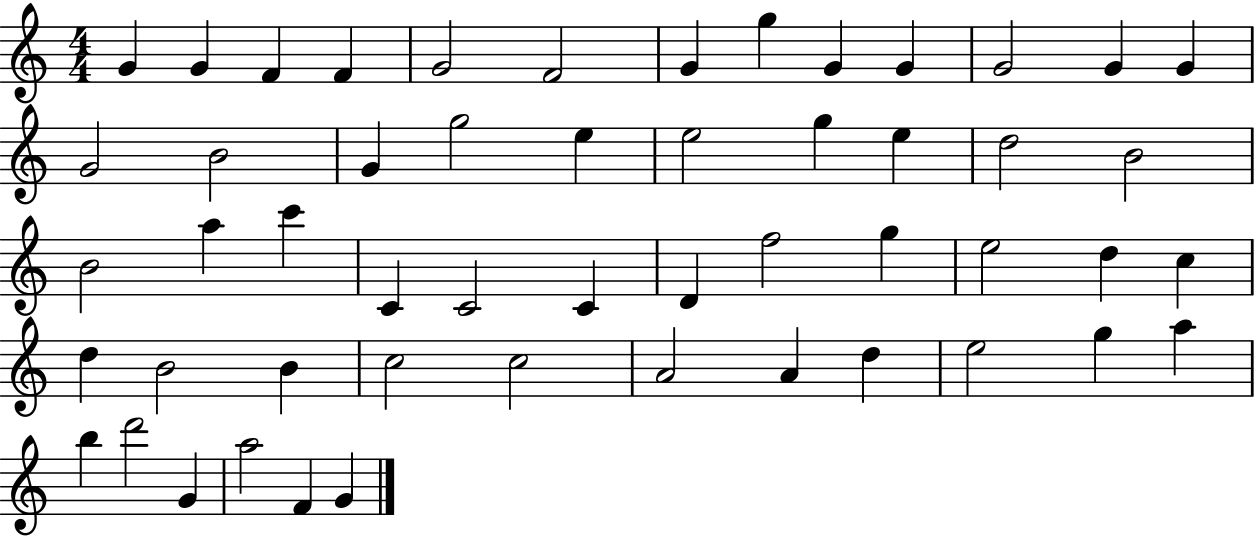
G4/q G4/q F4/q F4/q G4/h F4/h G4/q G5/q G4/q G4/q G4/h G4/q G4/q G4/h B4/h G4/q G5/h E5/q E5/h G5/q E5/q D5/h B4/h B4/h A5/q C6/q C4/q C4/h C4/q D4/q F5/h G5/q E5/h D5/q C5/q D5/q B4/h B4/q C5/h C5/h A4/h A4/q D5/q E5/h G5/q A5/q B5/q D6/h G4/q A5/h F4/q G4/q